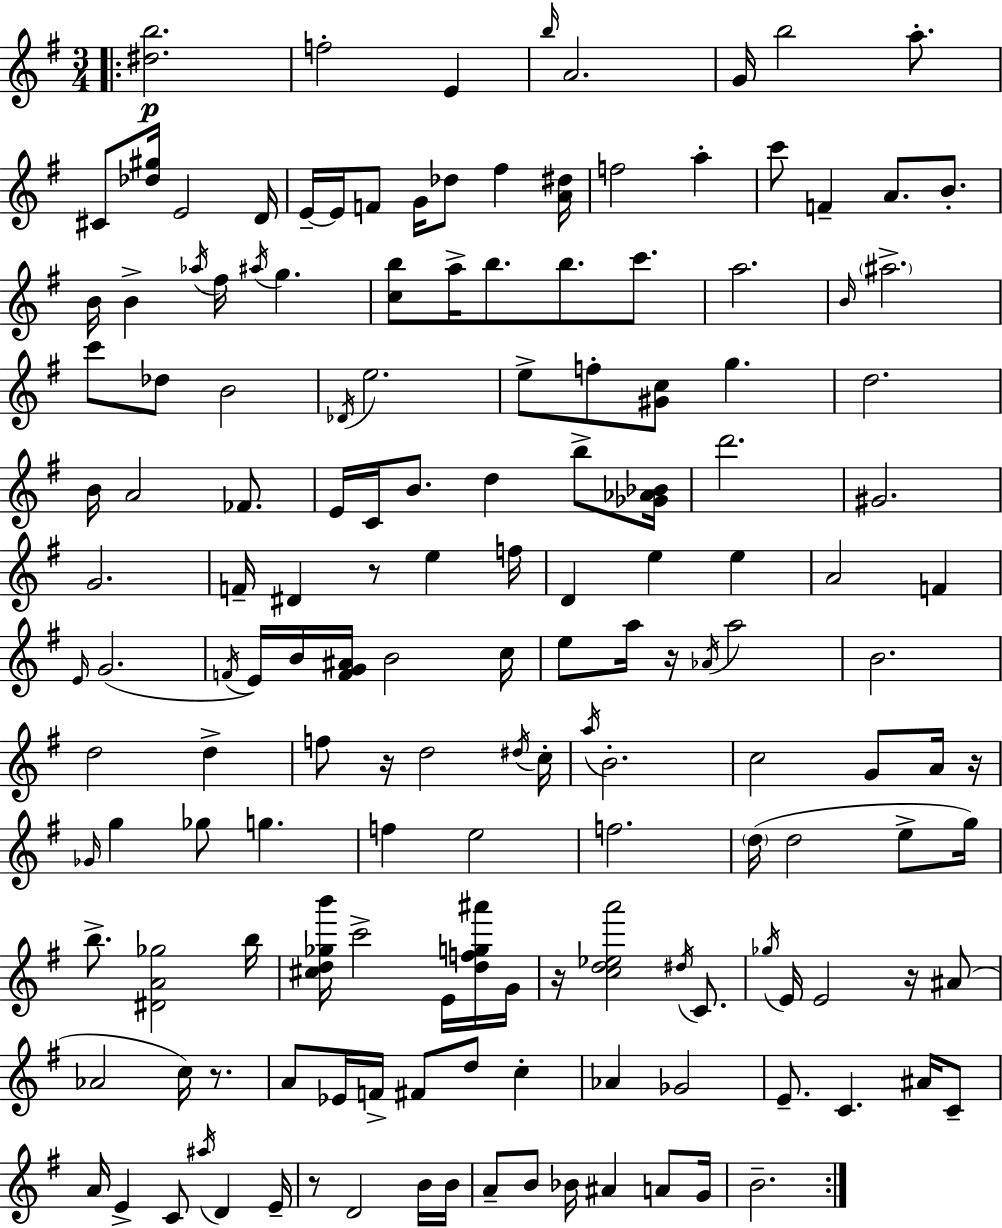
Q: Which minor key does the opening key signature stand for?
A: E minor